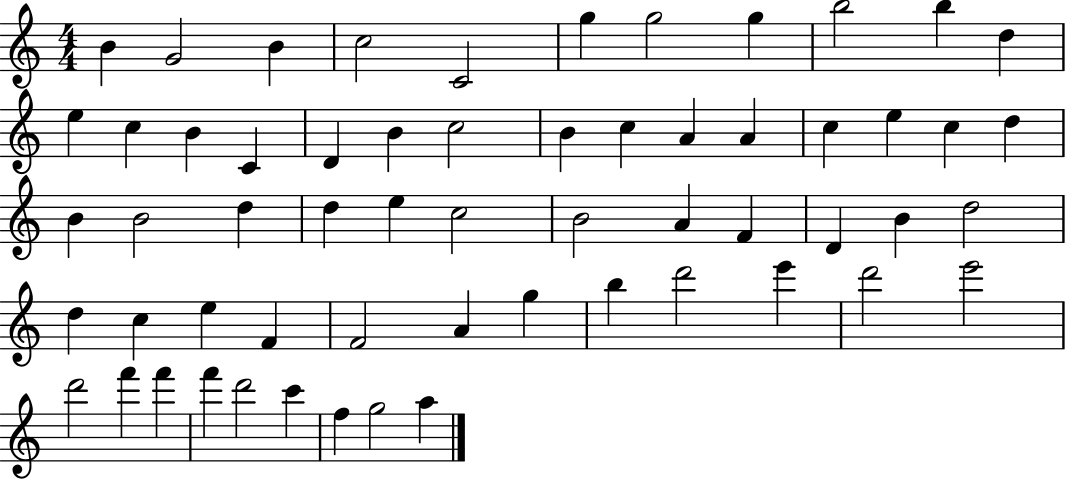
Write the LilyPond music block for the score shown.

{
  \clef treble
  \numericTimeSignature
  \time 4/4
  \key c \major
  b'4 g'2 b'4 | c''2 c'2 | g''4 g''2 g''4 | b''2 b''4 d''4 | \break e''4 c''4 b'4 c'4 | d'4 b'4 c''2 | b'4 c''4 a'4 a'4 | c''4 e''4 c''4 d''4 | \break b'4 b'2 d''4 | d''4 e''4 c''2 | b'2 a'4 f'4 | d'4 b'4 d''2 | \break d''4 c''4 e''4 f'4 | f'2 a'4 g''4 | b''4 d'''2 e'''4 | d'''2 e'''2 | \break d'''2 f'''4 f'''4 | f'''4 d'''2 c'''4 | f''4 g''2 a''4 | \bar "|."
}